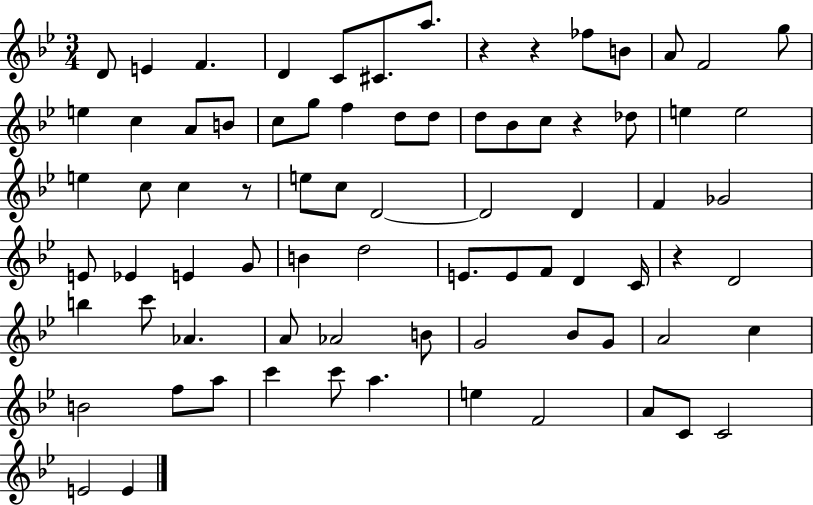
D4/e E4/q F4/q. D4/q C4/e C#4/e. A5/e. R/q R/q Fb5/e B4/e A4/e F4/h G5/e E5/q C5/q A4/e B4/e C5/e G5/e F5/q D5/e D5/e D5/e Bb4/e C5/e R/q Db5/e E5/q E5/h E5/q C5/e C5/q R/e E5/e C5/e D4/h D4/h D4/q F4/q Gb4/h E4/e Eb4/q E4/q G4/e B4/q D5/h E4/e. E4/e F4/e D4/q C4/s R/q D4/h B5/q C6/e Ab4/q. A4/e Ab4/h B4/e G4/h Bb4/e G4/e A4/h C5/q B4/h F5/e A5/e C6/q C6/e A5/q. E5/q F4/h A4/e C4/e C4/h E4/h E4/q